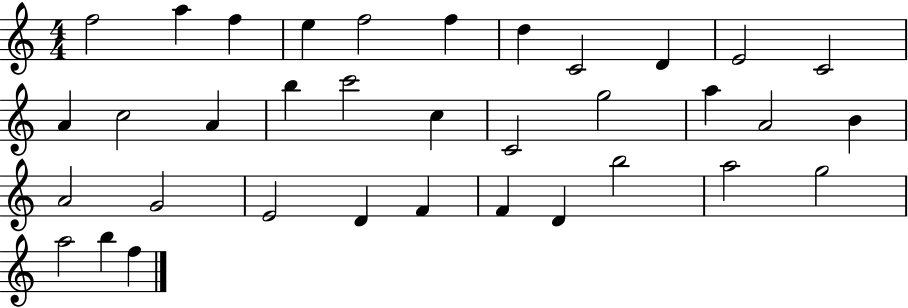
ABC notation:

X:1
T:
M:4/4
L:1/8
K:C
f4 a2 f2 | e2 f4 f2 | d2 C4 D2 | E4 C4 |
A2 c4 A2 | b2 c'4 c2 | C4 g4 | a2 A4 B2 |
A4 G4 | E4 D2 F2 | F2 D2 b4 | a4 g4 |
a4 b2 f2 |]